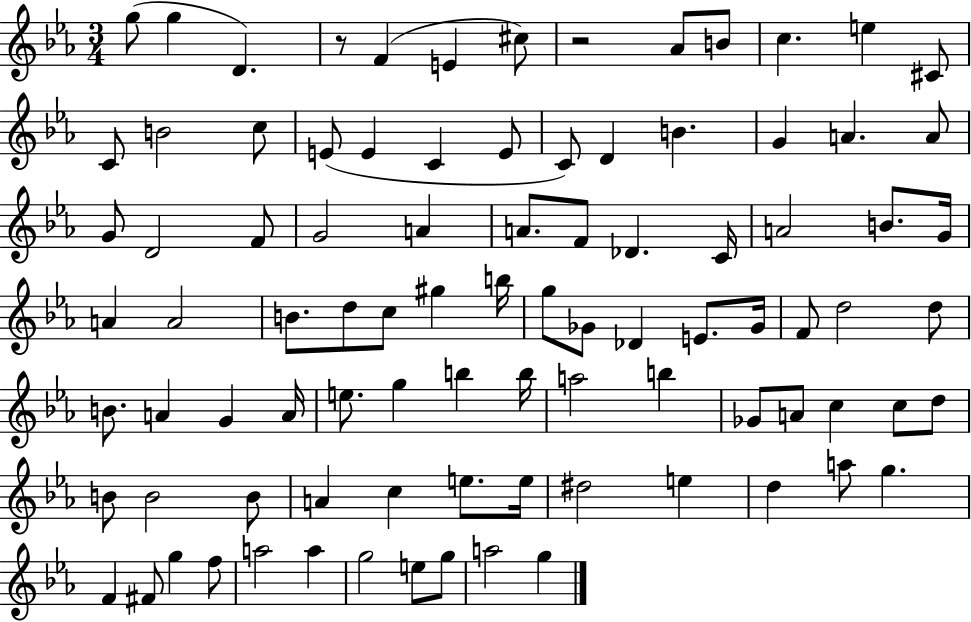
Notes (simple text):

G5/e G5/q D4/q. R/e F4/q E4/q C#5/e R/h Ab4/e B4/e C5/q. E5/q C#4/e C4/e B4/h C5/e E4/e E4/q C4/q E4/e C4/e D4/q B4/q. G4/q A4/q. A4/e G4/e D4/h F4/e G4/h A4/q A4/e. F4/e Db4/q. C4/s A4/h B4/e. G4/s A4/q A4/h B4/e. D5/e C5/e G#5/q B5/s G5/e Gb4/e Db4/q E4/e. Gb4/s F4/e D5/h D5/e B4/e. A4/q G4/q A4/s E5/e. G5/q B5/q B5/s A5/h B5/q Gb4/e A4/e C5/q C5/e D5/e B4/e B4/h B4/e A4/q C5/q E5/e. E5/s D#5/h E5/q D5/q A5/e G5/q. F4/q F#4/e G5/q F5/e A5/h A5/q G5/h E5/e G5/e A5/h G5/q